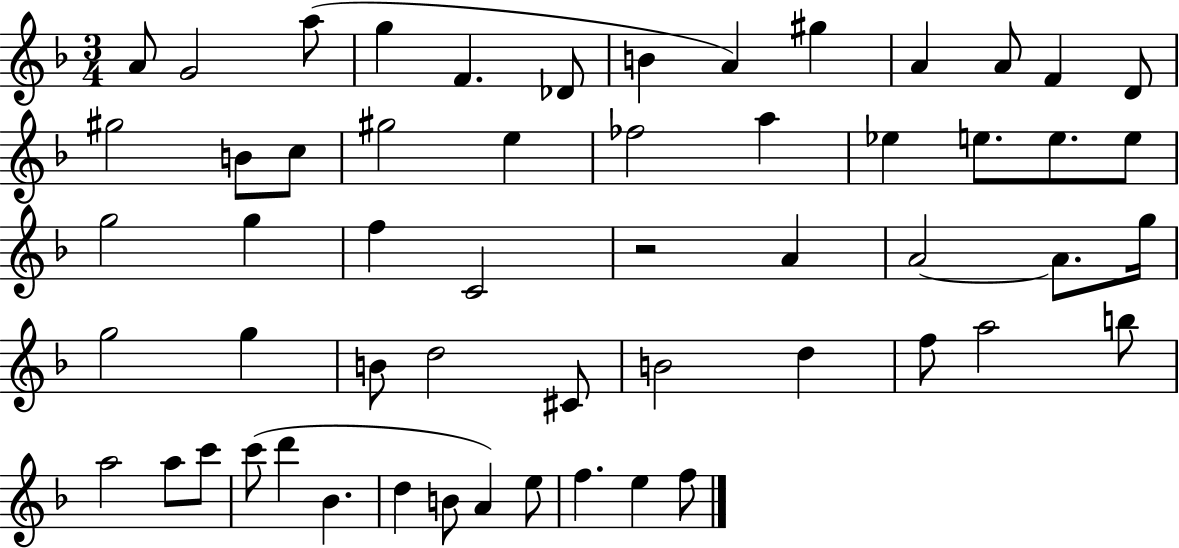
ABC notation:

X:1
T:
M:3/4
L:1/8
K:F
A G4 (a | g2 F3 _D | =B2 A2) ^g2 | A2 A F2 D |
^g4 =B c | ^g4 e2 | _f4 a2 | _e2 =e3/2 =e3/2 =e |
g4 g2 | f2 C4 | z4 A2 | A4- A3/2 g/2 |
g4 g2 | =B d4 ^C | =B4 d2 | f a4 =b |
a4 a c' | (c' d'2 B3 | d2 =B A2) e | f3 e2 f |]